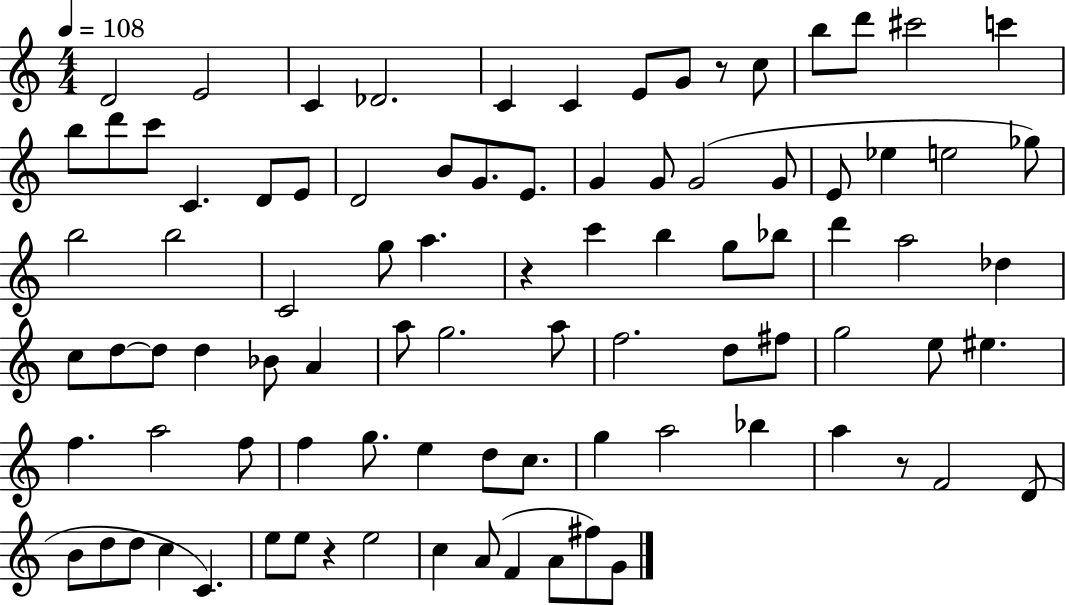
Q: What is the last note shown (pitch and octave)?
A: G4